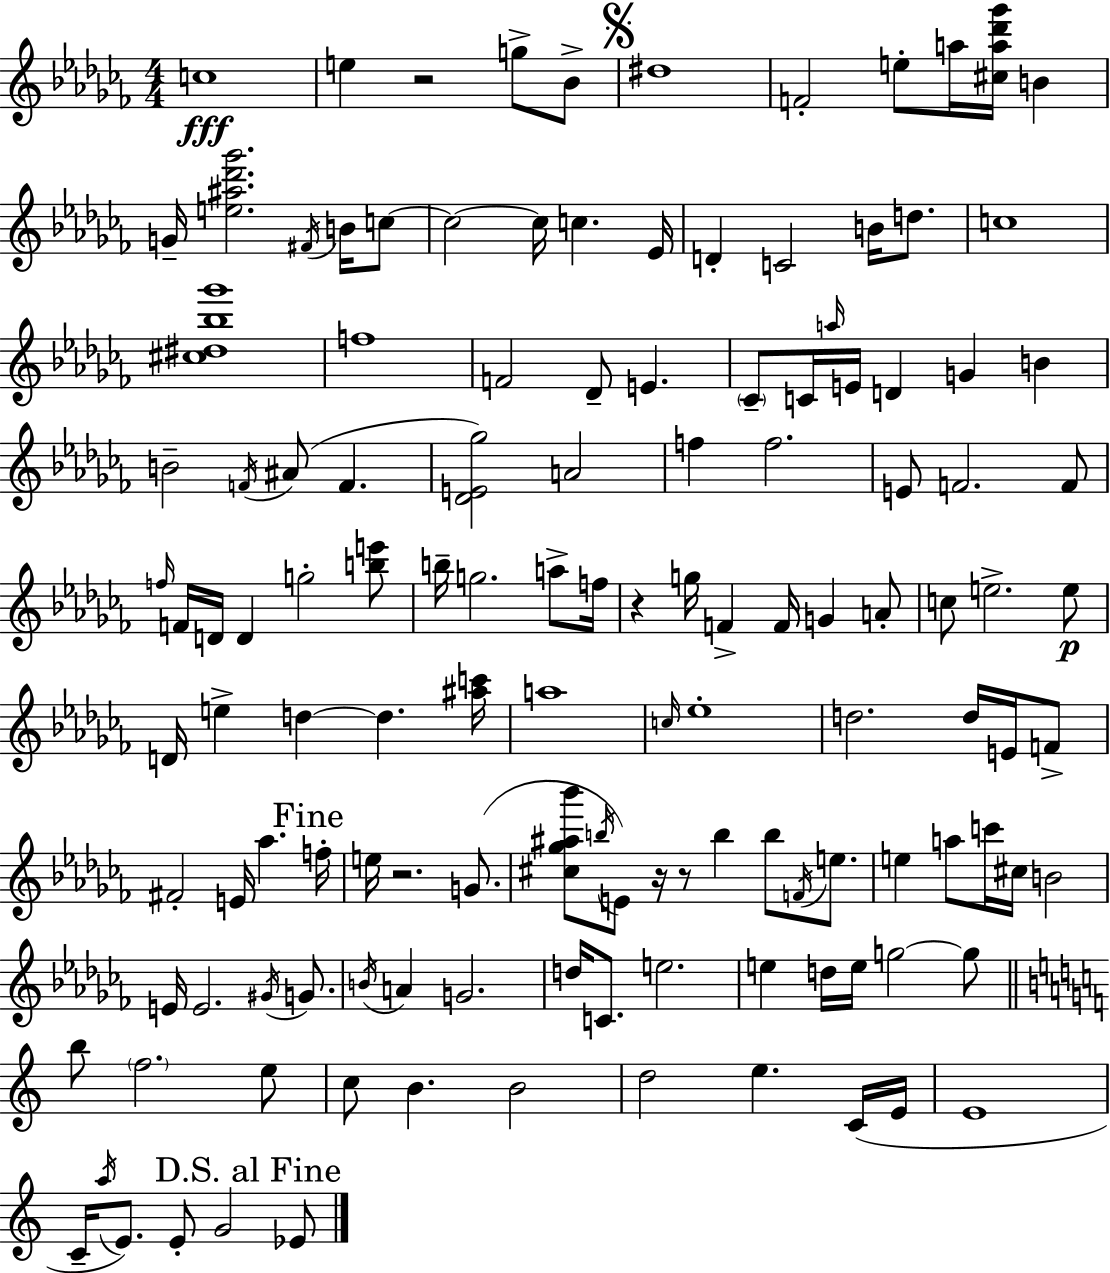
X:1
T:
M:4/4
L:1/8
K:Abm
!fff!=c8 | =e2 z4 !accent!=g !accent!B !segno!| ^d8 | .=F4 .=e =a/2 [^c=ad'g']/2 =B2 |
!tenuto!=G/2 [=e^ad'_g']6 {/^F/2} =B/2 =c- | =c4- =c/2 =c3 E/2 | .=D2 =C4 =B/2 =d3/2 | =c8 |
[^c^dbg']8 | =f8 | =F4 !tenuto!D =E3 | !tenuto!C =C/2 {=a/2} =E/2 =D2 =G2 =B2 |
!tenuto!=B4 {/=F/2} (^A =F3 | [D=Eg]4) =A4 | =f2 =f6 | =E =F6 =F |
{=f/2} =F/2 =D/2 =D2 .=g4 [=b=e'] | !tenuto!=b/2 =g6 !accent!=a =f/2 | z2 =g/2 !accent!=F2 =F/2 =G2 .=A | =c !accent!=e6 !p!=e |
=D/2 !accent!=e2 =d2- =d3 [^a=c']/2 | =a8 | {=c/2} .e8 | =d6 =d/2 =E/2 !accent!=F |
.^F4 =E/2 a3 .=f/2 "^Fine"| =e/2 z6 (=G3/2 | [^cg^ab'] {/=b/2} =E) z/2 z =b2 =b {/=F/2} =e3/2 | =e2 =a =c'/2 ^c/2 =B4 |
=E/2 =E6 {/^G/2} =G3/2 | {/=B/2} =A2 =G6 | =d/2 =C3/2 =e6 | =e2 =d/2 =e/2 =g4- =g ||
K:Am
b f6 e | c B3 B4 | d4 e3 (C/2 E/2 | E8 |
!tenuto!C/2 {/a/2} E3/2) .E G4 _E "^D.S. al Fine"|]